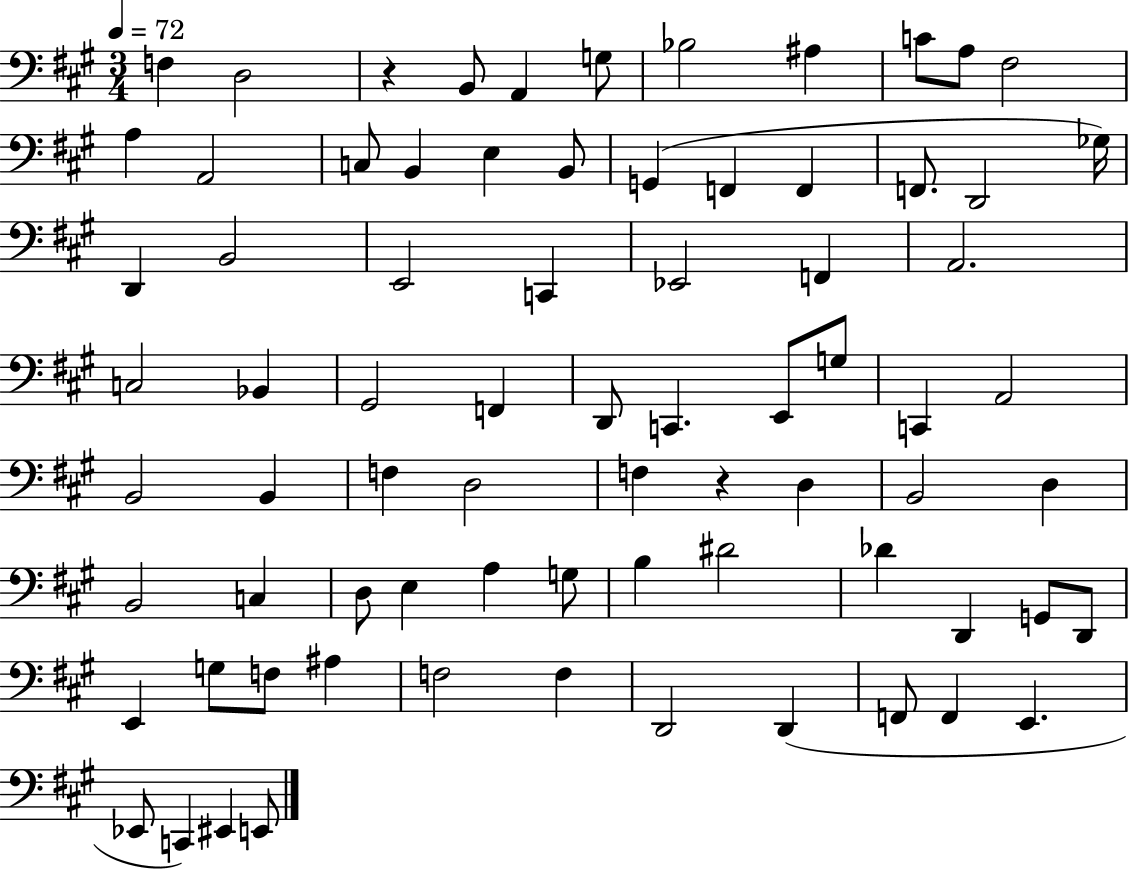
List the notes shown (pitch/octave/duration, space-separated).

F3/q D3/h R/q B2/e A2/q G3/e Bb3/h A#3/q C4/e A3/e F#3/h A3/q A2/h C3/e B2/q E3/q B2/e G2/q F2/q F2/q F2/e. D2/h Gb3/s D2/q B2/h E2/h C2/q Eb2/h F2/q A2/h. C3/h Bb2/q G#2/h F2/q D2/e C2/q. E2/e G3/e C2/q A2/h B2/h B2/q F3/q D3/h F3/q R/q D3/q B2/h D3/q B2/h C3/q D3/e E3/q A3/q G3/e B3/q D#4/h Db4/q D2/q G2/e D2/e E2/q G3/e F3/e A#3/q F3/h F3/q D2/h D2/q F2/e F2/q E2/q. Eb2/e C2/q E#2/q E2/e